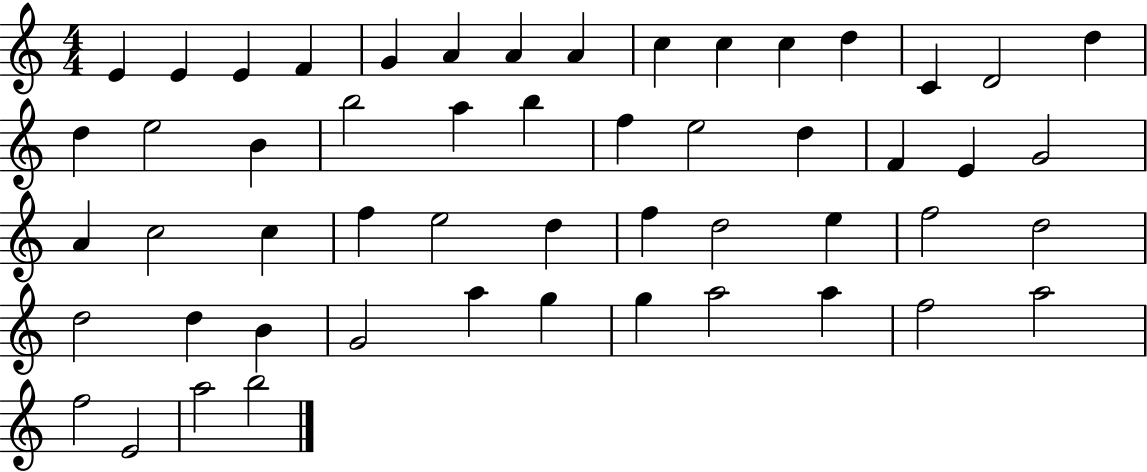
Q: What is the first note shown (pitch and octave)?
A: E4